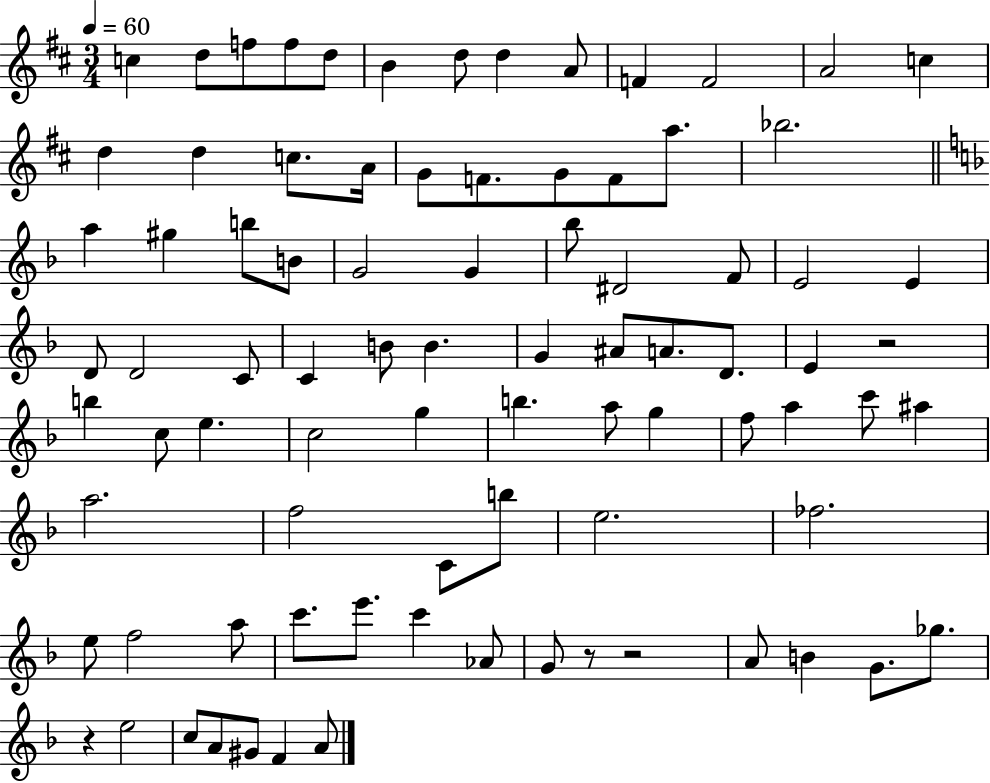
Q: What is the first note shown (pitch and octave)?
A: C5